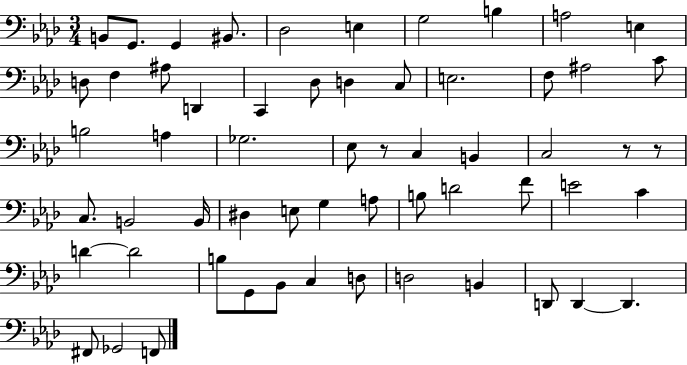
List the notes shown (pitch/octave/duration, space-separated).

B2/e G2/e. G2/q B#2/e. Db3/h E3/q G3/h B3/q A3/h E3/q D3/e F3/q A#3/e D2/q C2/q Db3/e D3/q C3/e E3/h. F3/e A#3/h C4/e B3/h A3/q Gb3/h. Eb3/e R/e C3/q B2/q C3/h R/e R/e C3/e. B2/h B2/s D#3/q E3/e G3/q A3/e B3/e D4/h F4/e E4/h C4/q D4/q D4/h B3/e G2/e Bb2/e C3/q D3/e D3/h B2/q D2/e D2/q D2/q. F#2/e Gb2/h F2/e